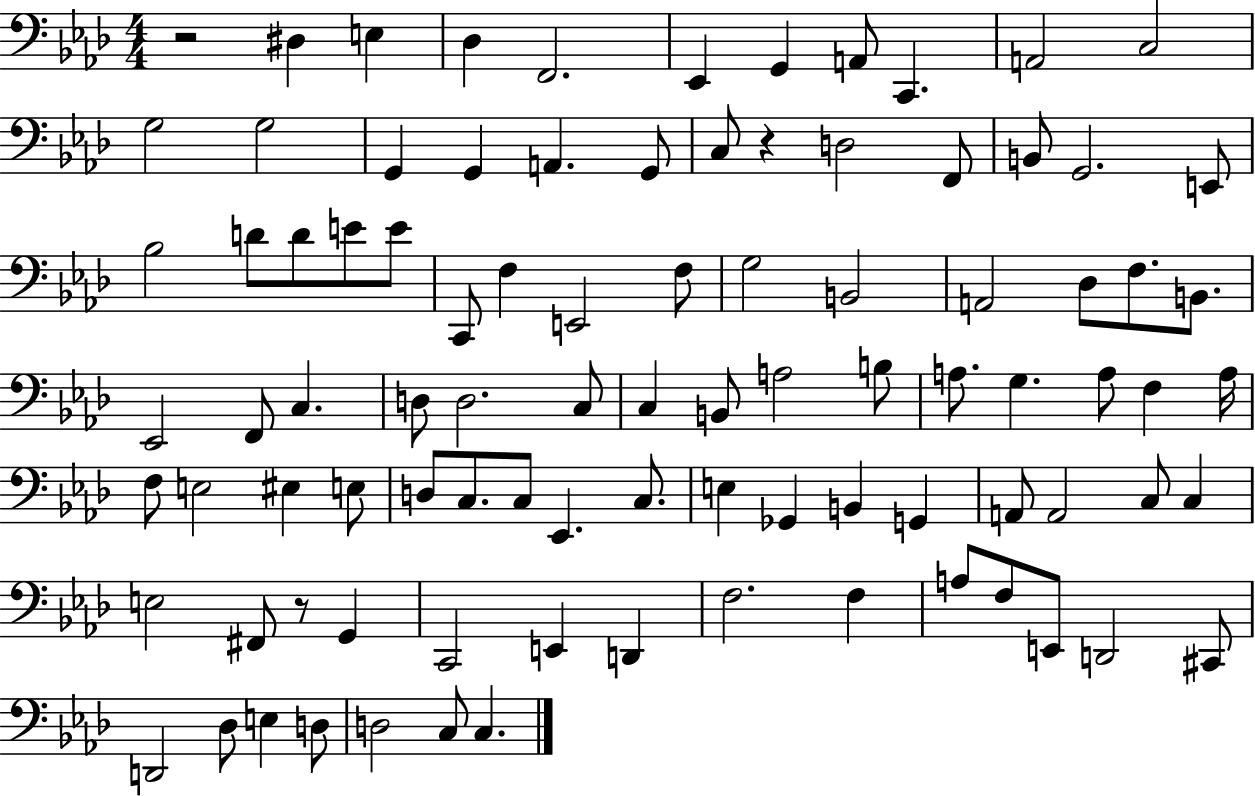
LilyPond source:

{
  \clef bass
  \numericTimeSignature
  \time 4/4
  \key aes \major
  r2 dis4 e4 | des4 f,2. | ees,4 g,4 a,8 c,4. | a,2 c2 | \break g2 g2 | g,4 g,4 a,4. g,8 | c8 r4 d2 f,8 | b,8 g,2. e,8 | \break bes2 d'8 d'8 e'8 e'8 | c,8 f4 e,2 f8 | g2 b,2 | a,2 des8 f8. b,8. | \break ees,2 f,8 c4. | d8 d2. c8 | c4 b,8 a2 b8 | a8. g4. a8 f4 a16 | \break f8 e2 eis4 e8 | d8 c8. c8 ees,4. c8. | e4 ges,4 b,4 g,4 | a,8 a,2 c8 c4 | \break e2 fis,8 r8 g,4 | c,2 e,4 d,4 | f2. f4 | a8 f8 e,8 d,2 cis,8 | \break d,2 des8 e4 d8 | d2 c8 c4. | \bar "|."
}